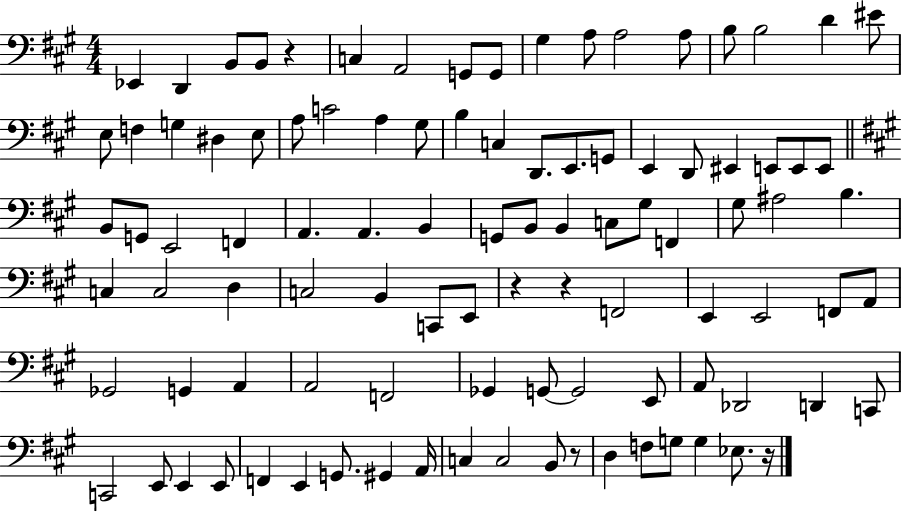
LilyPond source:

{
  \clef bass
  \numericTimeSignature
  \time 4/4
  \key a \major
  ees,4 d,4 b,8 b,8 r4 | c4 a,2 g,8 g,8 | gis4 a8 a2 a8 | b8 b2 d'4 eis'8 | \break e8 f4 g4 dis4 e8 | a8 c'2 a4 gis8 | b4 c4 d,8. e,8. g,8 | e,4 d,8 eis,4 e,8 e,8 e,8 | \break \bar "||" \break \key a \major b,8 g,8 e,2 f,4 | a,4. a,4. b,4 | g,8 b,8 b,4 c8 gis8 f,4 | gis8 ais2 b4. | \break c4 c2 d4 | c2 b,4 c,8 e,8 | r4 r4 f,2 | e,4 e,2 f,8 a,8 | \break ges,2 g,4 a,4 | a,2 f,2 | ges,4 g,8~ g,2 e,8 | a,8 des,2 d,4 c,8 | \break c,2 e,8 e,4 e,8 | f,4 e,4 g,8. gis,4 a,16 | c4 c2 b,8 r8 | d4 f8 g8 g4 ees8. r16 | \break \bar "|."
}